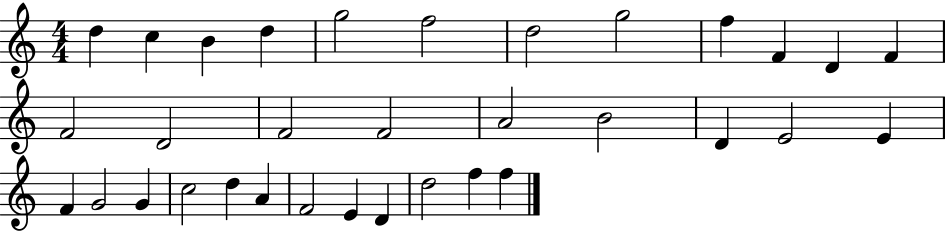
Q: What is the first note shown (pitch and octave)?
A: D5